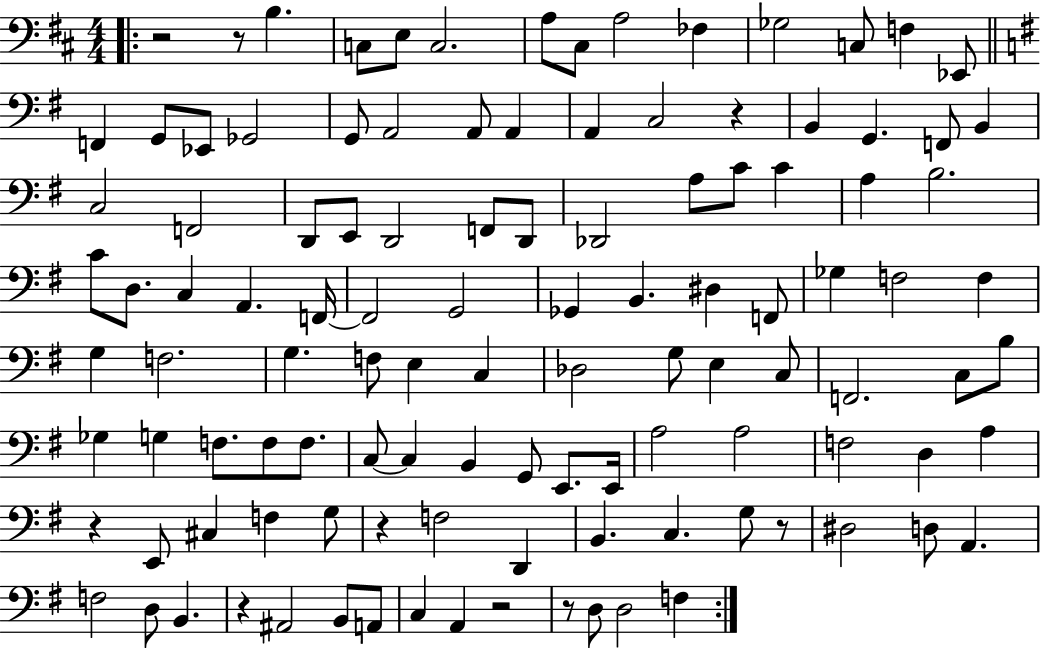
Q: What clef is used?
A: bass